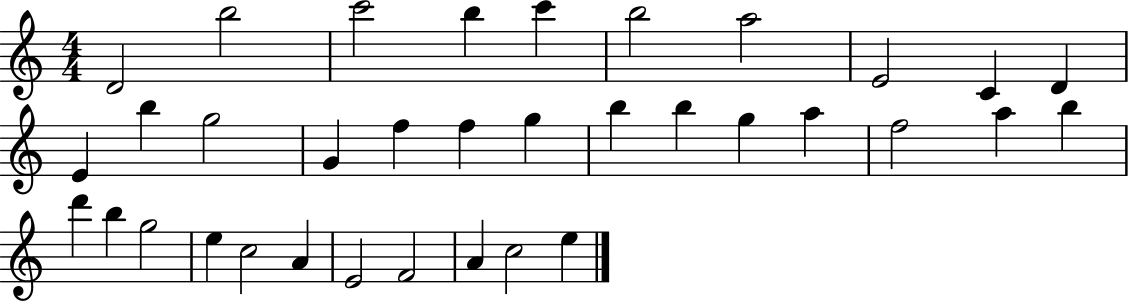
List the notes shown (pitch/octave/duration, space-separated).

D4/h B5/h C6/h B5/q C6/q B5/h A5/h E4/h C4/q D4/q E4/q B5/q G5/h G4/q F5/q F5/q G5/q B5/q B5/q G5/q A5/q F5/h A5/q B5/q D6/q B5/q G5/h E5/q C5/h A4/q E4/h F4/h A4/q C5/h E5/q